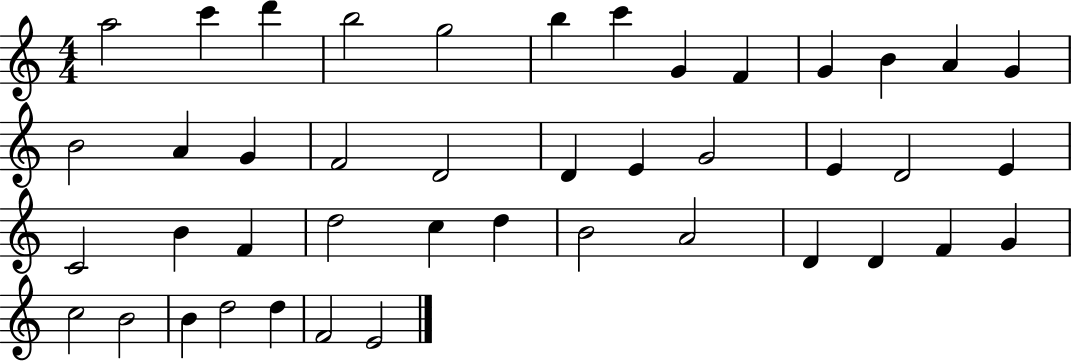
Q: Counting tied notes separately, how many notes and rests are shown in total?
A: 43